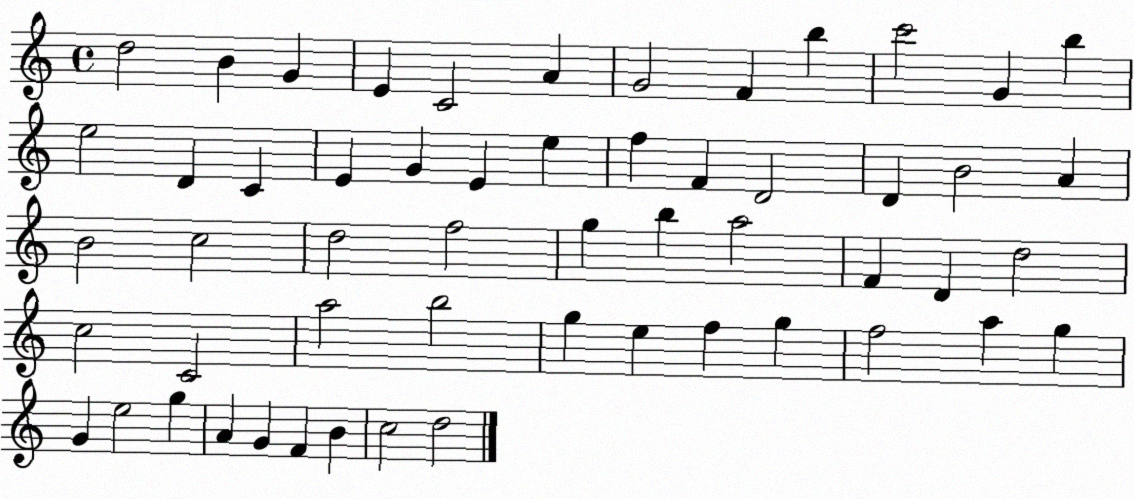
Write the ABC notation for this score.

X:1
T:
M:C
L:1/8
K:C
d4 B2 G2 | E2 C4 A2 | G4 F2 b2 | c'4 G2 b2 |
e4 D2 C2 | E2 G2 E2 e2 | f2 F2 D4 | D2 B4 A2 |
B4 c4 | d4 f4 | g2 b2 a4 | F2 D2 d4 |
c4 C4 | a4 b4 | g2 e2 f2 g2 | f4 a2 g2 |
G2 e4 g2 | A2 G2 F2 B2 | c4 d4 |]